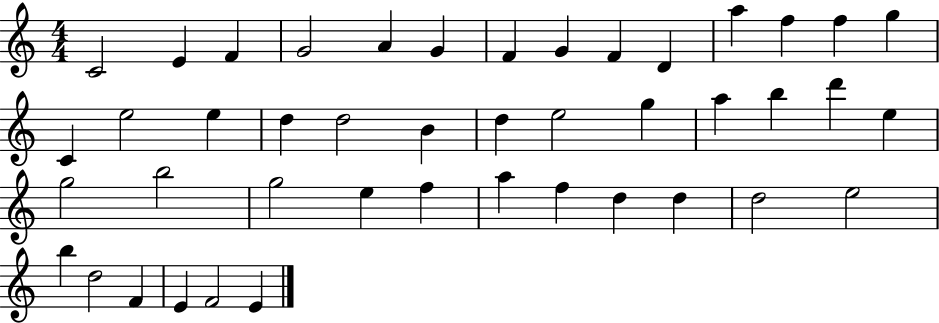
{
  \clef treble
  \numericTimeSignature
  \time 4/4
  \key c \major
  c'2 e'4 f'4 | g'2 a'4 g'4 | f'4 g'4 f'4 d'4 | a''4 f''4 f''4 g''4 | \break c'4 e''2 e''4 | d''4 d''2 b'4 | d''4 e''2 g''4 | a''4 b''4 d'''4 e''4 | \break g''2 b''2 | g''2 e''4 f''4 | a''4 f''4 d''4 d''4 | d''2 e''2 | \break b''4 d''2 f'4 | e'4 f'2 e'4 | \bar "|."
}